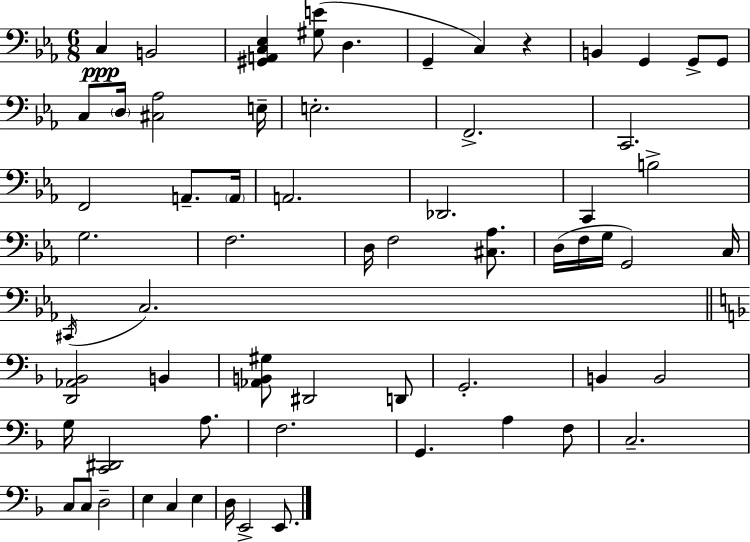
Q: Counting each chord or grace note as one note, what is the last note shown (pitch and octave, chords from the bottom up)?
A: E2